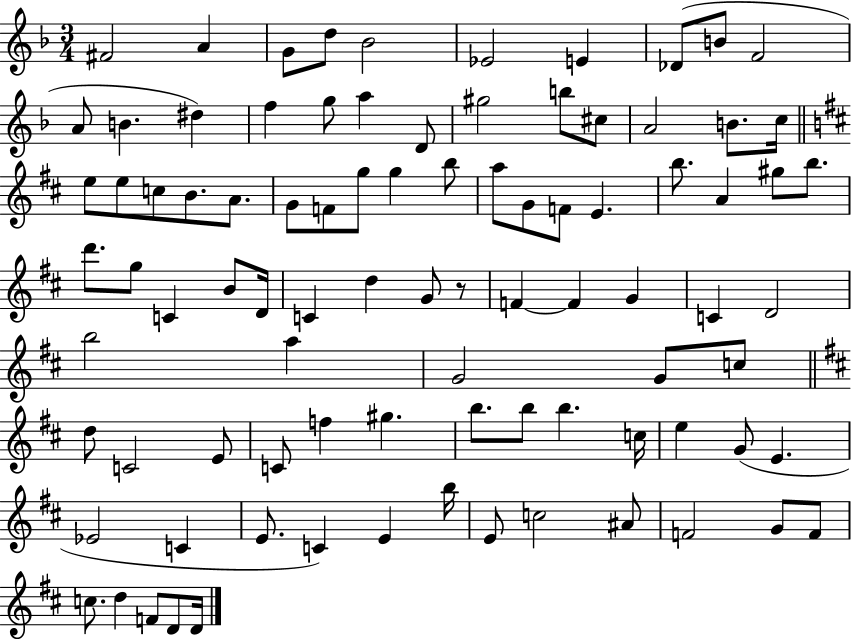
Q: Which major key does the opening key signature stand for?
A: F major